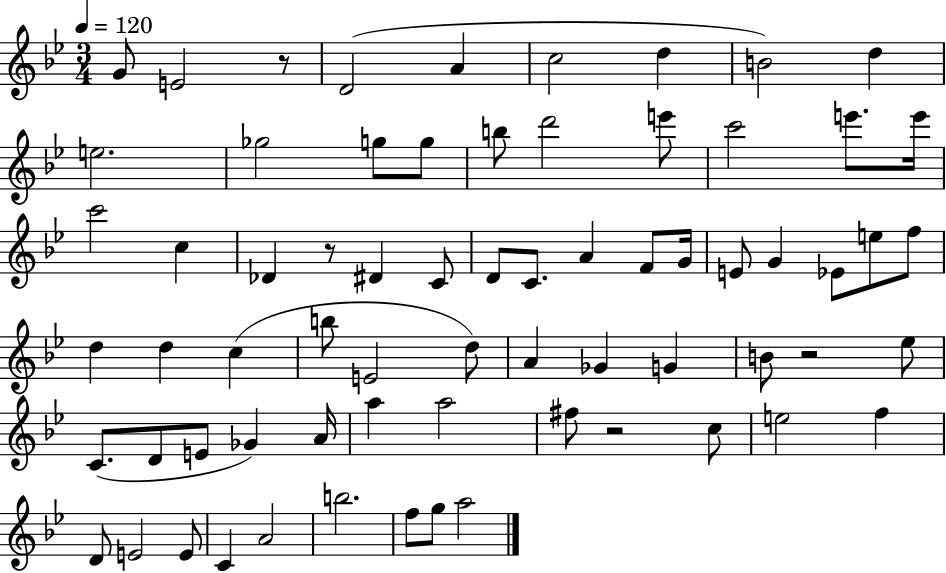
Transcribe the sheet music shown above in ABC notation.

X:1
T:
M:3/4
L:1/8
Q:1/4=120
K:Bb
G =E4 z | (D4 A2 | c4 d2 | =B4) d2 |
=e6 | _g4 =g =g | =b d'4 =e' | c'4 =e'3/2 =e'/2 |
c'4 c2 | _D2 z ^D2 C | D C3/2 A2 F G/2 | =E G2 _E =e f |
d2 d2 (c2 | =b =E4 d) | A2 _G2 =G2 | =B z4 e |
(C3/2 D =E _G2) A/2 | a2 a4 | ^f z4 c | =e4 f2 |
D =E4 =E | C2 A4 | =b6 | f g a4 |]